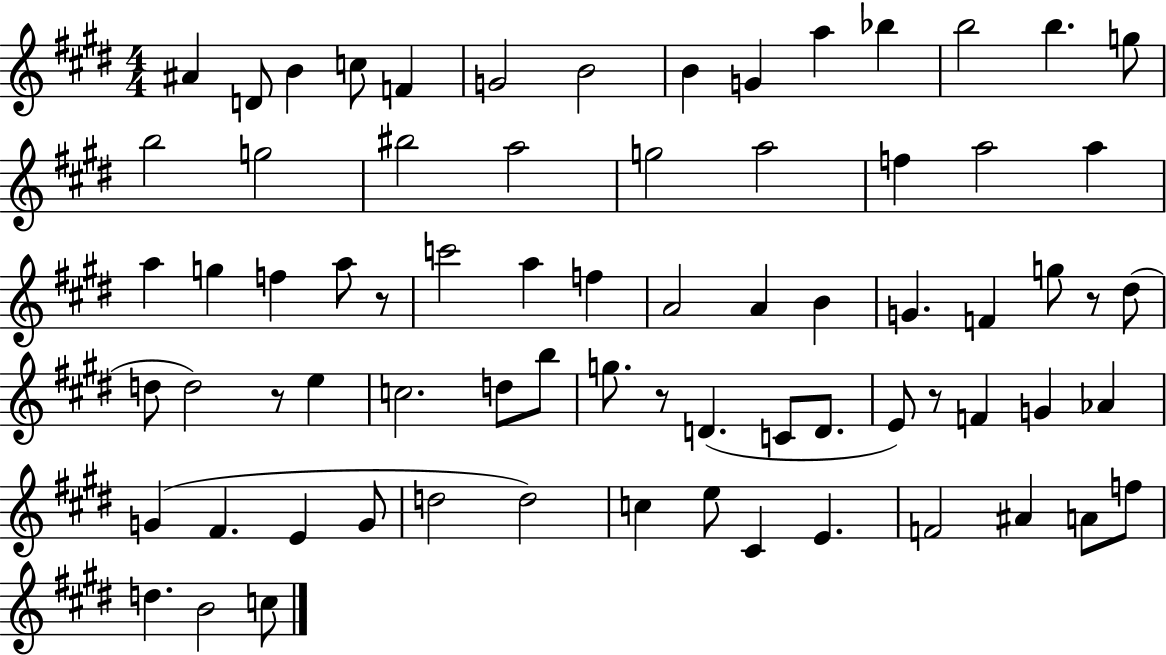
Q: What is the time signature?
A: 4/4